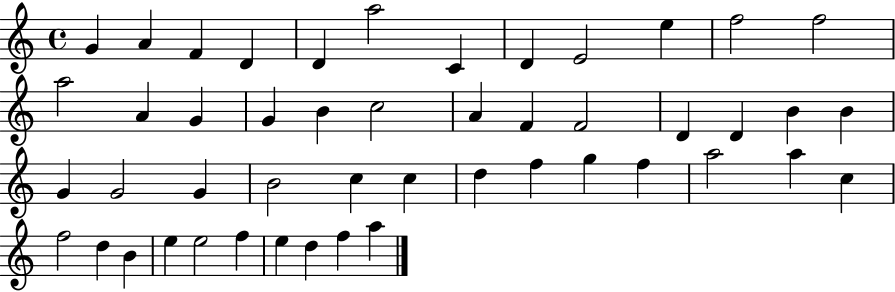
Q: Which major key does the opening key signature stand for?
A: C major